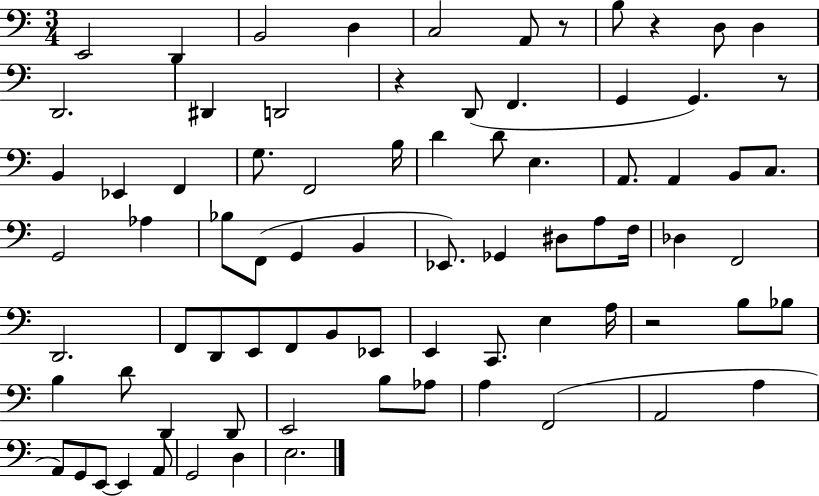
E2/h D2/q B2/h D3/q C3/h A2/e R/e B3/e R/q D3/e D3/q D2/h. D#2/q D2/h R/q D2/e F2/q. G2/q G2/q. R/e B2/q Eb2/q F2/q G3/e. F2/h B3/s D4/q D4/e E3/q. A2/e. A2/q B2/e C3/e. G2/h Ab3/q Bb3/e F2/e G2/q B2/q Eb2/e. Gb2/q D#3/e A3/e F3/s Db3/q F2/h D2/h. F2/e D2/e E2/e F2/e B2/e Eb2/e E2/q C2/e. E3/q A3/s R/h B3/e Bb3/e B3/q D4/e D2/q D2/e E2/h B3/e Ab3/e A3/q F2/h A2/h A3/q A2/e G2/e E2/e E2/q A2/e G2/h D3/q E3/h.